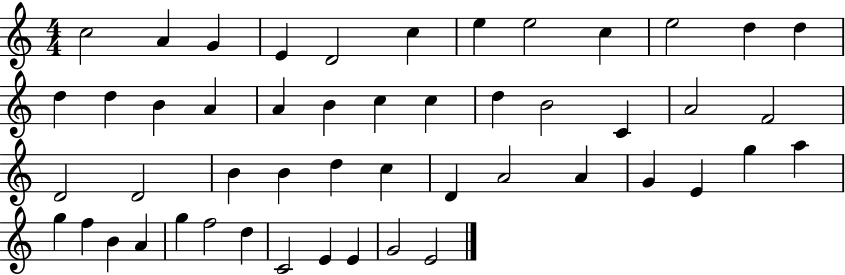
X:1
T:
M:4/4
L:1/8
K:C
c4 A2 G2 | E2 D4 c2 | e2 e4 c2 | e4 d2 d2 |
d2 d2 B2 A2 | A2 B2 c2 c2 | d2 B4 C2 | A4 F4 |
D4 D4 | B2 B2 d2 c2 | D2 A4 A2 | G2 E2 g2 a2 |
g2 f2 B2 A2 | g2 f4 d2 | C4 E2 E2 | G4 E4 |]